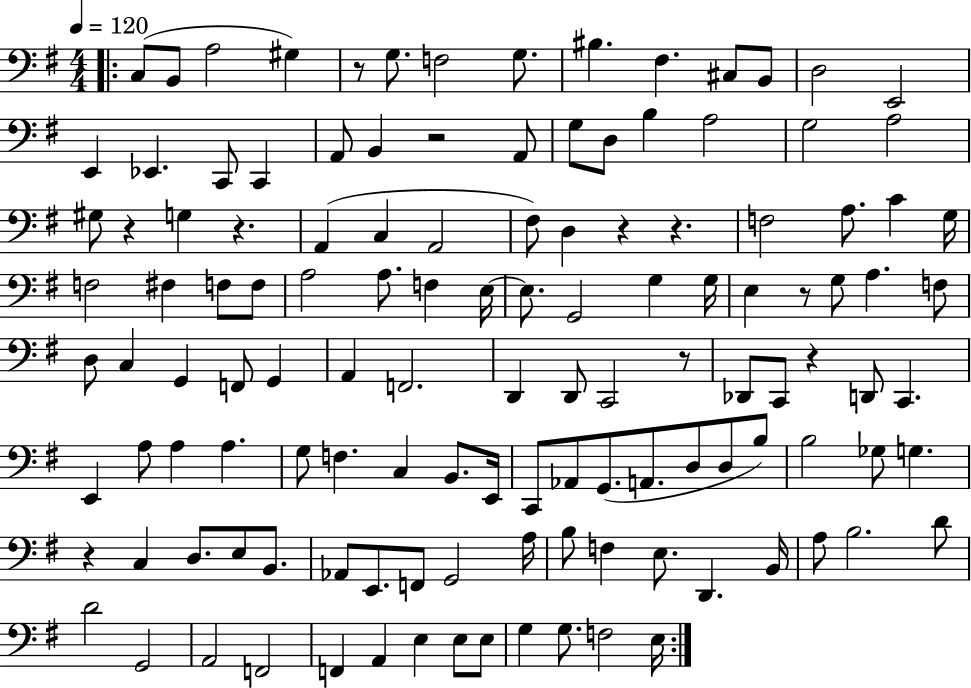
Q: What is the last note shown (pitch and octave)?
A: E3